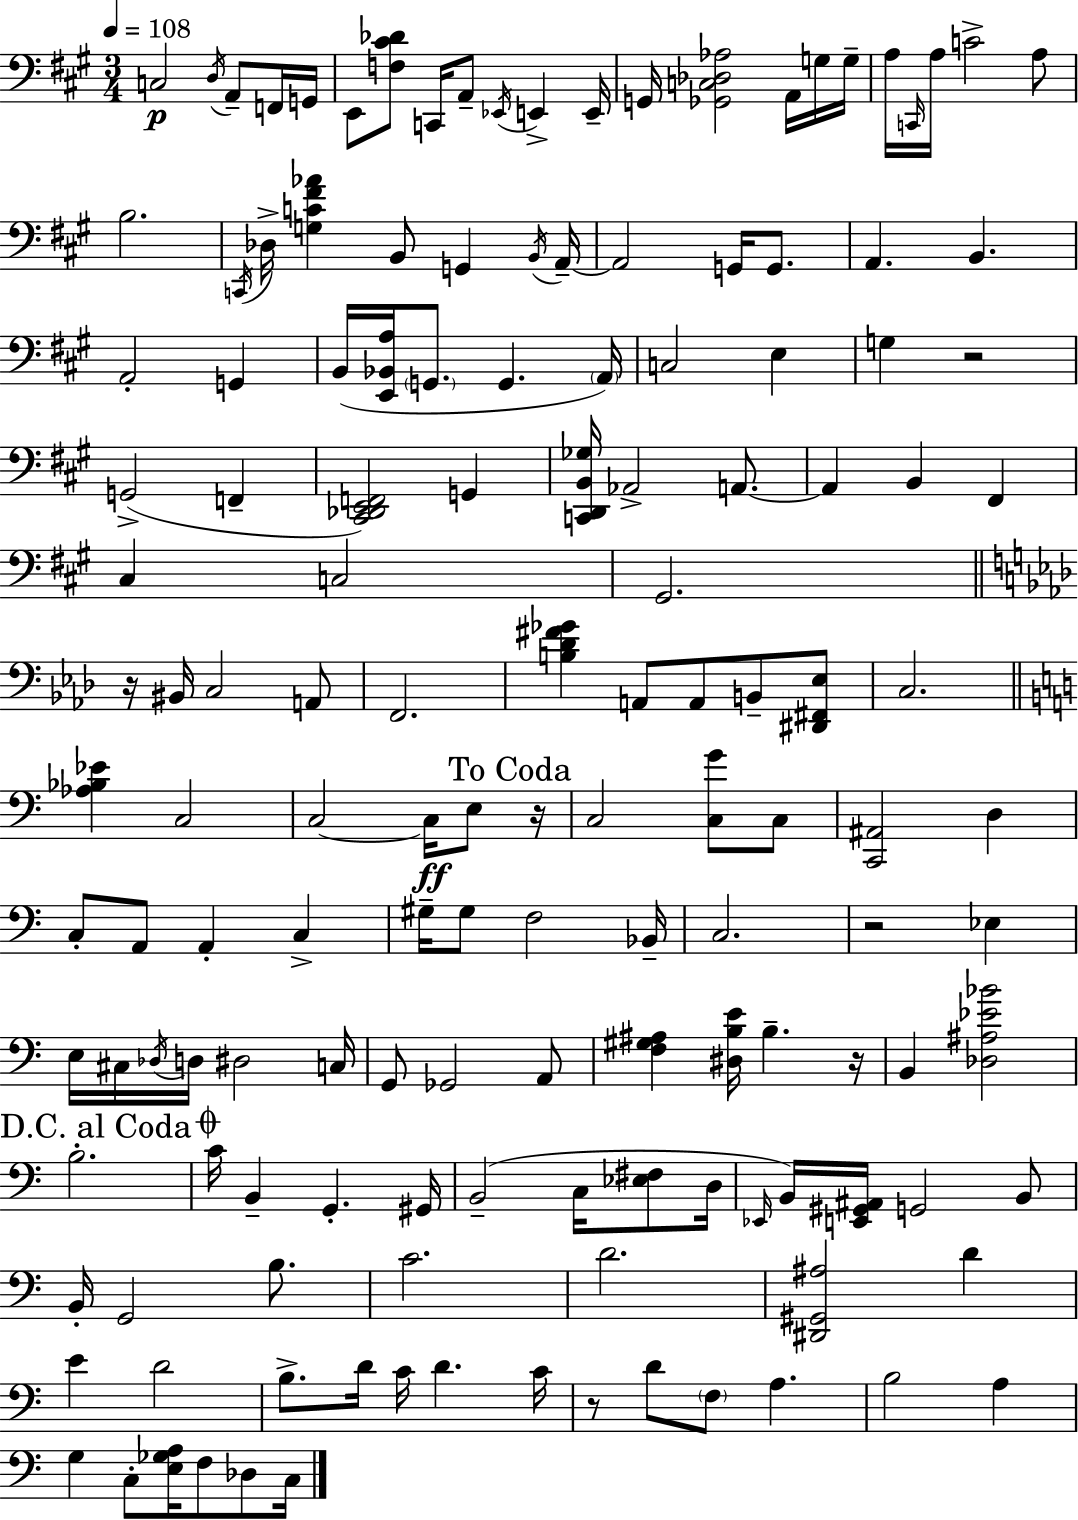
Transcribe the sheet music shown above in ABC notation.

X:1
T:
M:3/4
L:1/8
Q:1/4=108
K:A clef=bass
!p!=C,4 {/D,/2} !tenuto!A,, =F,,/2 =G,,/2 | E,, [=F,C_D] =C,,/2 !tenuto!A,, {/_E,,/2} !accent!=E,,2 !tenuto!=E,,/2 | =G,,/2 [_G,,=C,_D,_A,]4 =A,,/2 =G,/2 !tenuto!=G,/2 | A,/2 {=C,,/2} A,/2 !accent!=C4 A, |
B,6 | {/=C,,/2} !accent!_D,/2 [=G,=CF_A]2 B,, =G,,2 {/B,,/2} !tenuto!=A,,/2- | A,,4 =G,,/2 =G,,3/2 | A,,3 B,,3 |
.A,,4 =G,,2 | (B,,/2 [E,,_B,,A,]/2 =G,,3/2 =G,,3 A,,/2) | =C,4 E,2 | =G,2 z4 |
(!accent!=G,,4 !tenuto!=F,,2 | [C,,_D,,E,,=F,,]4) =G,,2 | [=C,,D,,B,,_G,]/2 !accent!_A,,4 =A,,3/2- | A,,2 B,,2 F,,2 |
C,2 =C,4 | G,,6 ||
K:Ab clef=bass
z/2 ^B,,/2 C,4 =A,, | F,,6 | [=B,D^F_G]2 =A,, =A,, !tenuto!=B,, [^D,,^F,,E,] | C,6 ||
K:C clef=bass
[_A,_B,_E]2 C,4 | C,4- !ff!C,/2 E, z/2 "^To Coda"| C,4 [C,G] C, | [C,,^A,,]4 D,2 |
.C, A,, .A,,2 !accent!C,2 | !tenuto!^G,/2 ^G, F,4 !tenuto!_B,,/2 | C,6 | z4 _E,2 |
E,/2 ^C,/2 {/_D,/2} =D,/2 ^D,4 =C,/2 | G,, _G,,4 A,, | [F,^G,^A,]2 [^D,B,E]/2 !tenuto!B,3 z/2 | B,,2 [_D,^A,_E_B]4 |
.B,6 "^D.C. al Coda"| !coda!C/2 !tenuto!B,,2 .G,,3 ^G,,/2 | (!tenuto!B,,4 C,/2 [_E,^F,] D,/2 | {_E,,/2} B,,/2) [=E,,^G,,^A,,]/2 =G,,4 B,, |
.B,,/2 G,,4 B,3/2 | C6 | D6 | [^D,,^G,,^A,]4 =D2 |
E2 D4 | !accent!B,3/2 D/2 C/2 D3 C/2 | z D F, A,3 | B,4 A,2 |
G,2 .C, [E,_G,A,]/2 F, _D, C,/2 |]